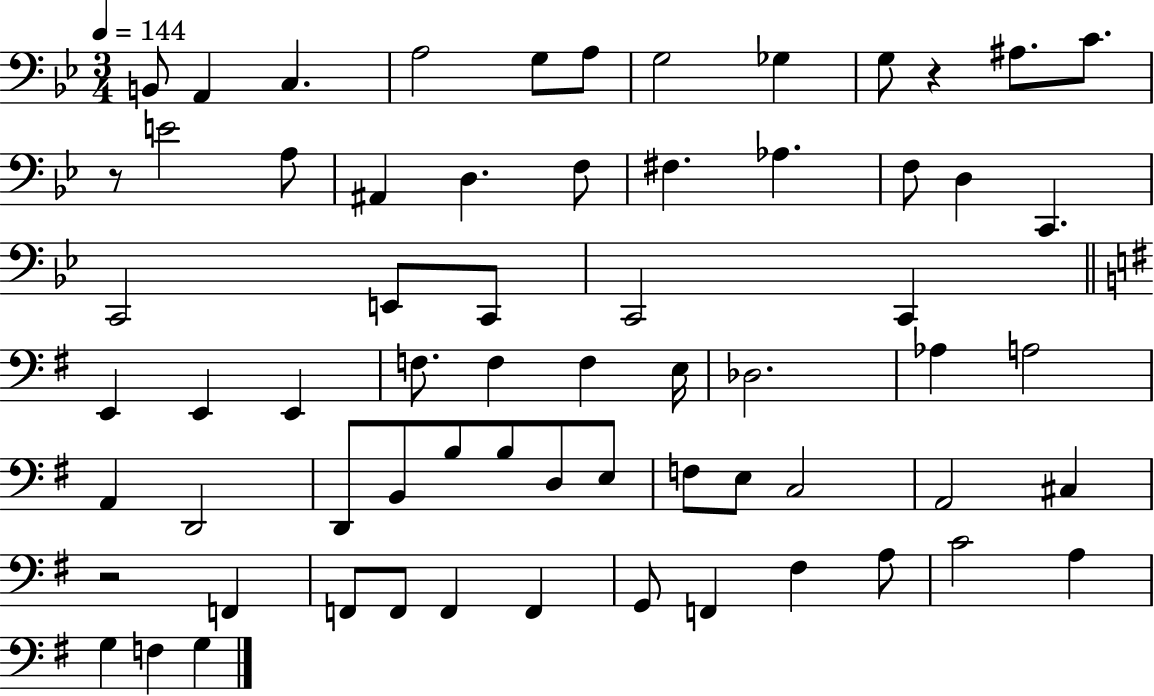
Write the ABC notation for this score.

X:1
T:
M:3/4
L:1/8
Q:1/4=144
K:Bb clef=bass
=B,, A,,2 C,3 | A,4 G, A, | G,4 _G,2 | G, z2 ^A,3/2 C3/2 |
z =E4 A, | ^A,,2 D,3 F, | ^F,3 _A,3 | F, D,2 C,,3 |
C,,4 =E,, C,, | C,,4 C,,2 ||
K:Em clef=bass
E,,2 E,,2 E,,2 | =F,3/2 =F,2 =F,2 E,/2 | _D,6 | _A,2 =A,4 |
A,,2 D,,4 | D,, B,, B, B, D, E, | =F, E, C,4 | A,,4 ^C,2 |
z4 =F,,2 | =F,, =F,, =F,,2 =F,,2 | G,, =F,,2 ^F,2 A, | C4 A,2 |
G,2 =F,2 G,2 |]